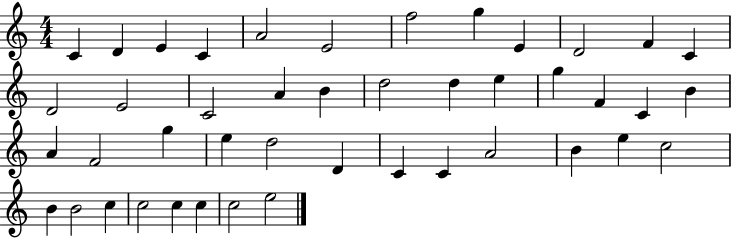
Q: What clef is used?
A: treble